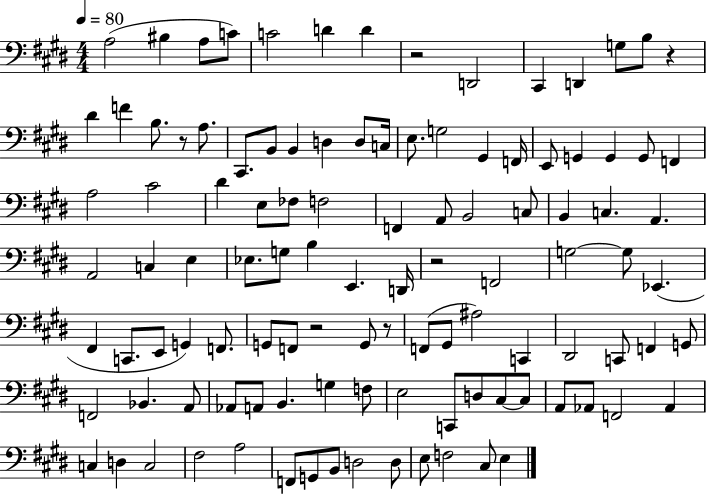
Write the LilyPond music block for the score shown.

{
  \clef bass
  \numericTimeSignature
  \time 4/4
  \key e \major
  \tempo 4 = 80
  a2( bis4 a8 c'8) | c'2 d'4 d'4 | r2 d,2 | cis,4 d,4 g8 b8 r4 | \break dis'4 f'4 b8. r8 a8. | cis,8. b,8 b,4 d4 d8 c16 | e8. g2 gis,4 f,16 | e,8 g,4 g,4 g,8 f,4 | \break a2 cis'2 | dis'4 e8 fes8 f2 | f,4 a,8 b,2 c8 | b,4 c4. a,4. | \break a,2 c4 e4 | ees8. g8 b4 e,4. d,16 | r2 f,2 | g2~ g8 ees,4.( | \break fis,4 c,8. e,8 g,4) f,8. | g,8 f,8 r2 g,8 r8 | f,8( gis,8 ais2) c,4 | dis,2 c,8 f,4 g,8 | \break f,2 bes,4. a,8 | aes,8 a,8 b,4. g4 f8 | e2 c,8 d8 cis8~ cis8 | a,8 aes,8 f,2 aes,4 | \break c4 d4 c2 | fis2 a2 | f,8 g,8 b,8 d2 d8 | e8 f2 cis8 e4 | \break \bar "|."
}